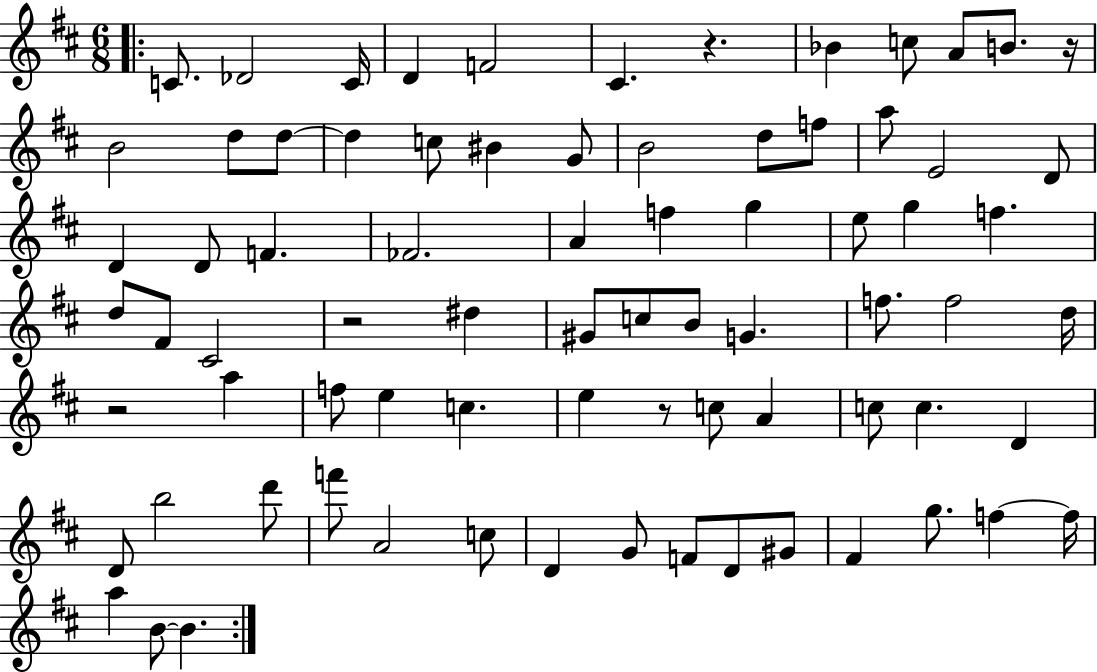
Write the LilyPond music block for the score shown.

{
  \clef treble
  \numericTimeSignature
  \time 6/8
  \key d \major
  \repeat volta 2 { \bar ".|:" c'8. des'2 c'16 | d'4 f'2 | cis'4. r4. | bes'4 c''8 a'8 b'8. r16 | \break b'2 d''8 d''8~ | d''4 c''8 bis'4 g'8 | b'2 d''8 f''8 | a''8 e'2 d'8 | \break d'4 d'8 f'4. | fes'2. | a'4 f''4 g''4 | e''8 g''4 f''4. | \break d''8 fis'8 cis'2 | r2 dis''4 | gis'8 c''8 b'8 g'4. | f''8. f''2 d''16 | \break r2 a''4 | f''8 e''4 c''4. | e''4 r8 c''8 a'4 | c''8 c''4. d'4 | \break d'8 b''2 d'''8 | f'''8 a'2 c''8 | d'4 g'8 f'8 d'8 gis'8 | fis'4 g''8. f''4~ f''16 | \break a''4 b'8~ b'4. | }
}